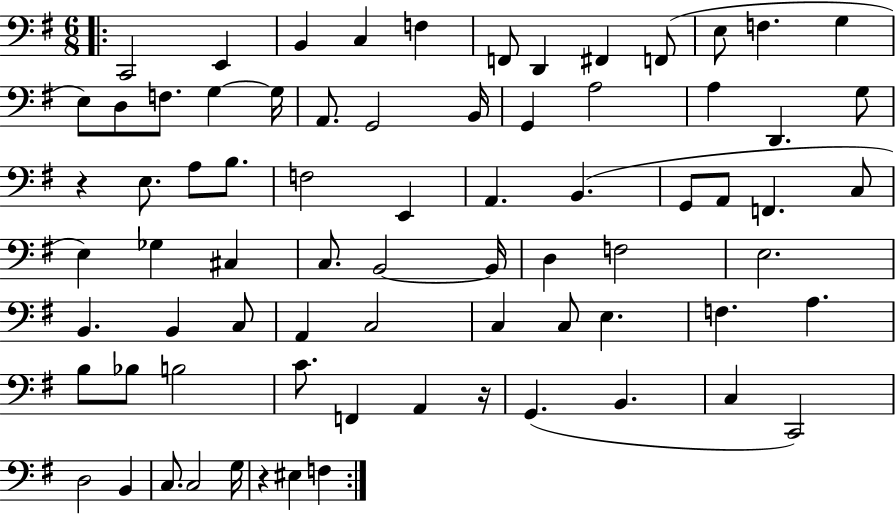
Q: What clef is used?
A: bass